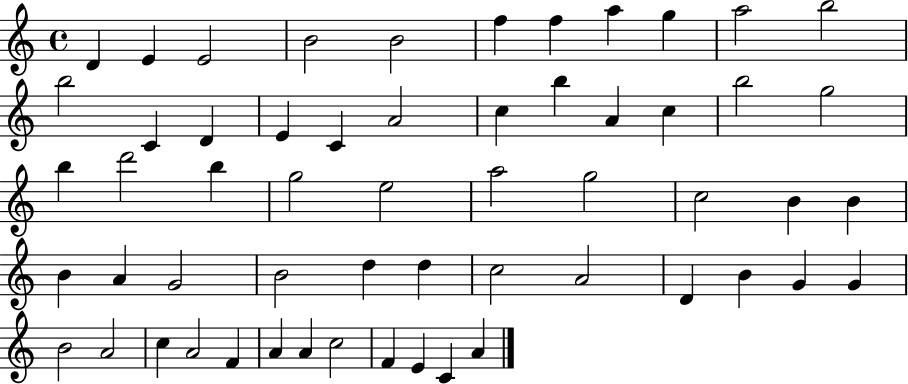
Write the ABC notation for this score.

X:1
T:
M:C
L:1/8
K:C
D2 E2 E4 | B4 B4 | f2 f2 a2 g2 | a4 b4 |
b4 C2 D2 | E2 C2 A4 | c2 b2 A2 c2 | b4 g4 |
b2 d'4 b2 | g4 e4 | a4 g4 | c4 B2 B2 |
B2 A2 G4 | B4 d2 d2 | c4 A4 | D2 B2 G2 G2 |
B4 A4 | c2 A4 F2 | A2 A2 c4 | F2 E2 C2 A2 |]